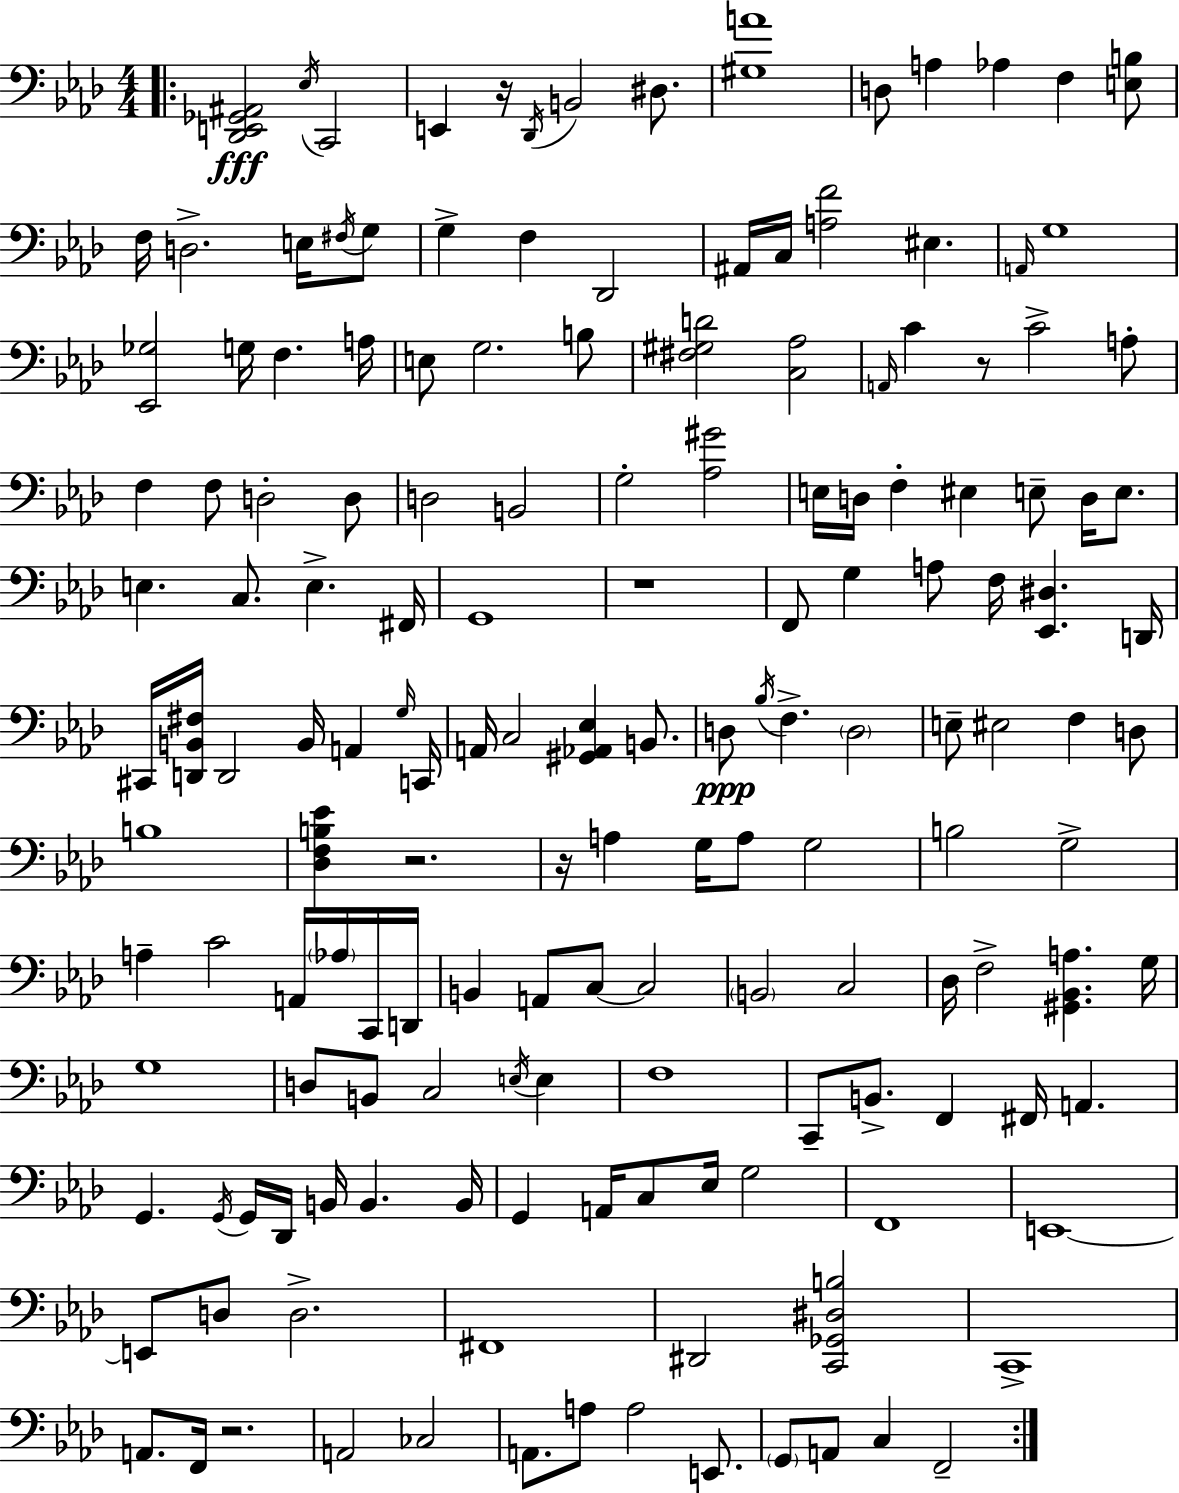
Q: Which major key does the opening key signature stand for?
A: Ab major